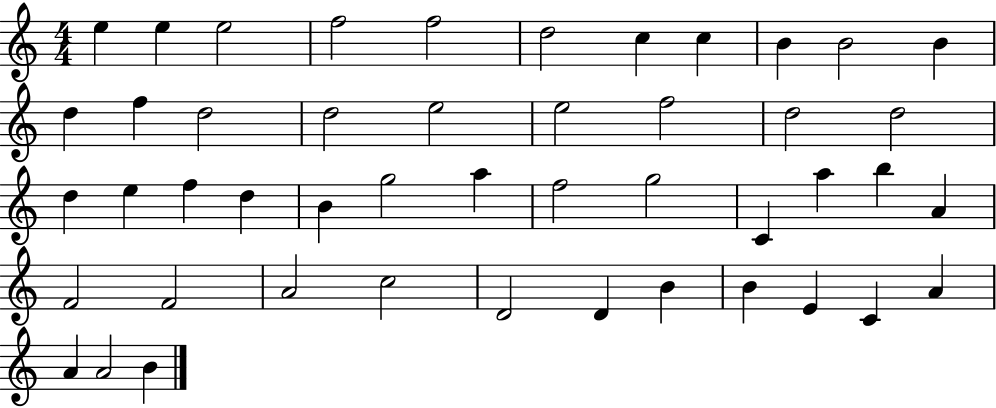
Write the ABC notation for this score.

X:1
T:
M:4/4
L:1/8
K:C
e2 e2 e4 | f4 f4 | d4 c2 c2 | B2 B4 B2 |
d2 f2 d4 | d4 e4 | e4 f4 | d4 d4 |
d2 e2 f2 d2 | B2 g4 a2 | f4 g4 | C2 a2 b2 A2 |
F4 F4 | A4 c4 | D4 D2 B2 | B2 E2 C2 A2 |
A2 A4 B2 |]